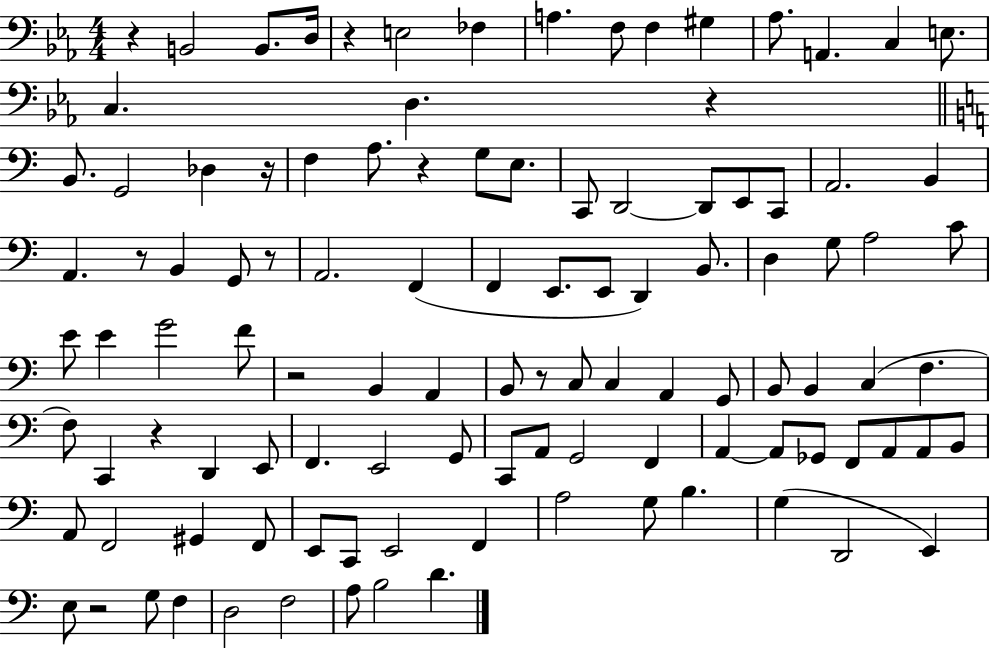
X:1
T:
M:4/4
L:1/8
K:Eb clef=bass
z2 =B,,4 =B,,3/2 D,/2 | z2 =E,4 _F,2 | =A,3 F, F,2 ^G,2 | A,3/2 =A,,3 C,2 =E,3/2 |
C,3 D,3 z2 ||
K:Am clef=bass
B,,3/2 G,,4 _D,2 z/2 | F,2 A,3/2 z2 G, E,3/2 | C,, D,,4- D,, E,, C,, | A,,6 B,,2 |
A,,3 z B,,2 G,, z | A,,6 (F,,2 | F,,2 E,,3/2 E,, D,,2) B,,3/2 | D,2 G, A,4 C |
E E2 G4 F | z4 B,,2 A,,2 | B,, z C, C,2 A,,2 G,, | B,, B,,2 (C,2 F,3 |
F,) C,,2 z2 D,,2 E,, | F,,3 E,,4 G,, | C,, A,, G,,4 F,,2 | A,,2- A,, _G,, F,, A,, A,, B,, |
A,, F,,4 ^G,,2 F,, | E,, C,, E,,4 F,,2 | A,4 G, B,3 | (G,2 D,,4 E,,2) |
E, z4 G, F,2 | D,4 F,4 | A, B,4 D3 |]